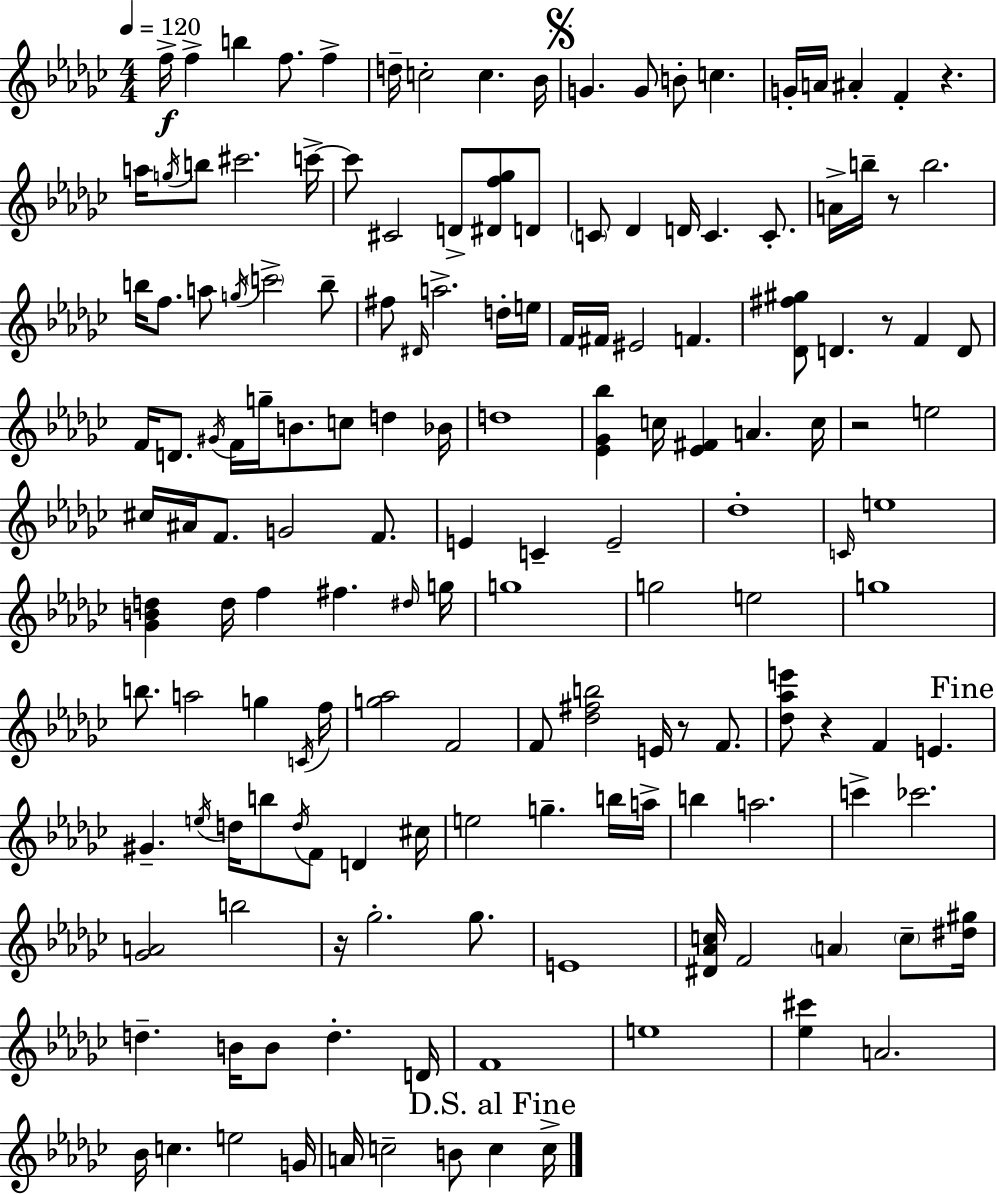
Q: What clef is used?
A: treble